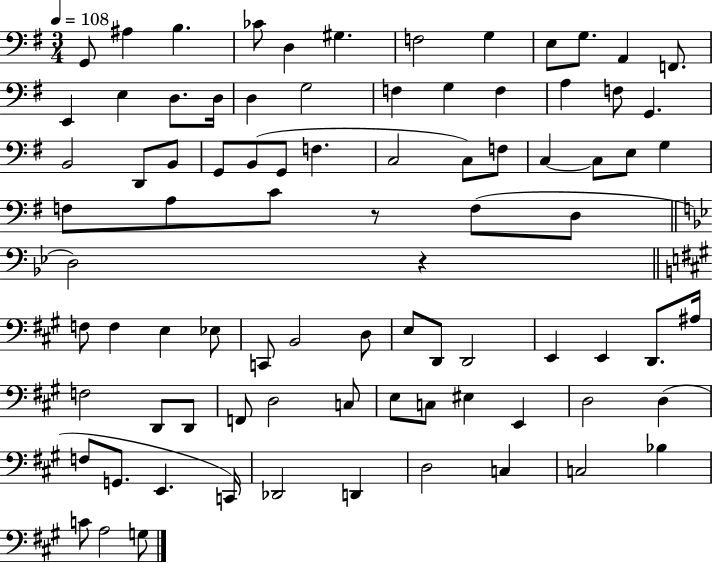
G2/e A#3/q B3/q. Cb4/e D3/q G#3/q. F3/h G3/q E3/e G3/e. A2/q F2/e. E2/q E3/q D3/e. D3/s D3/q G3/h F3/q G3/q F3/q A3/q F3/e G2/q. B2/h D2/e B2/e G2/e B2/e G2/e F3/q. C3/h C3/e F3/e C3/q C3/e E3/e G3/q F3/e A3/e C4/e R/e F3/e D3/e D3/h R/q F3/e F3/q E3/q Eb3/e C2/e B2/h D3/e E3/e D2/e D2/h E2/q E2/q D2/e. A#3/s F3/h D2/e D2/e F2/e D3/h C3/e E3/e C3/e E#3/q E2/q D3/h D3/q F3/e G2/e. E2/q. C2/s Db2/h D2/q D3/h C3/q C3/h Bb3/q C4/e A3/h G3/e